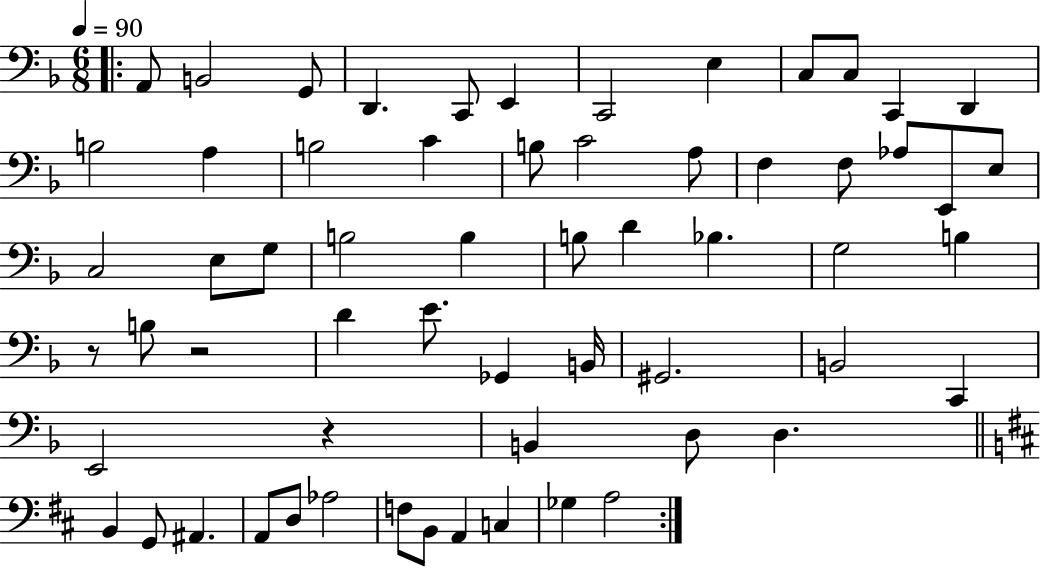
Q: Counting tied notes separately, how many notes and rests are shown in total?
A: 61